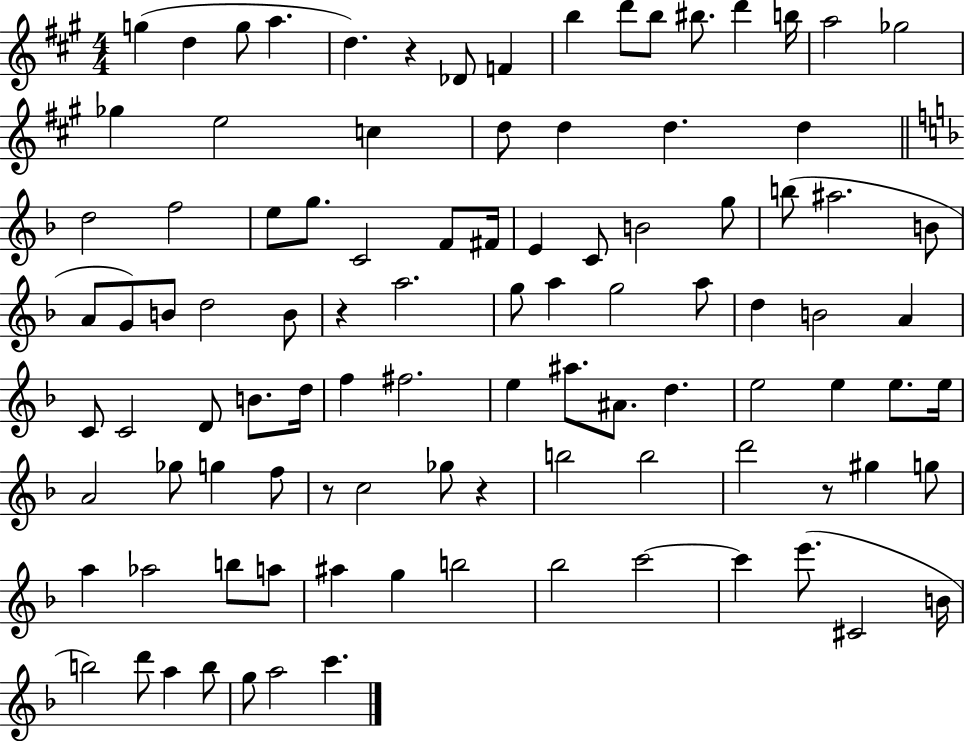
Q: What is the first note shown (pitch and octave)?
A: G5